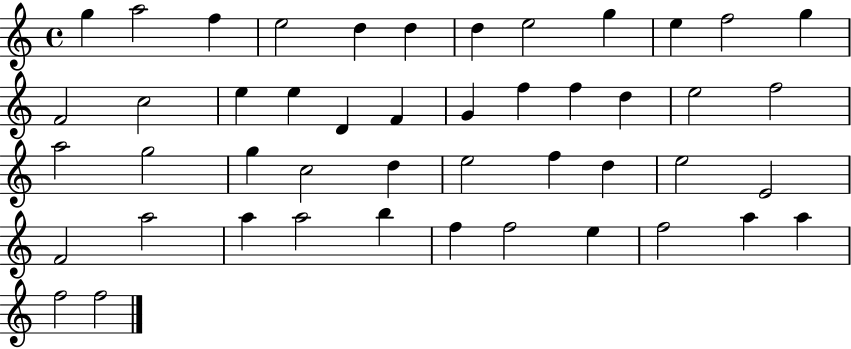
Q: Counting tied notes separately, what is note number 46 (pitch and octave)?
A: F5